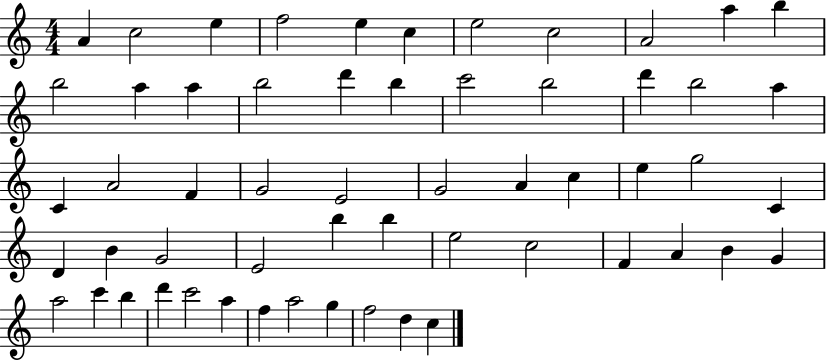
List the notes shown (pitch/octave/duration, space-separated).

A4/q C5/h E5/q F5/h E5/q C5/q E5/h C5/h A4/h A5/q B5/q B5/h A5/q A5/q B5/h D6/q B5/q C6/h B5/h D6/q B5/h A5/q C4/q A4/h F4/q G4/h E4/h G4/h A4/q C5/q E5/q G5/h C4/q D4/q B4/q G4/h E4/h B5/q B5/q E5/h C5/h F4/q A4/q B4/q G4/q A5/h C6/q B5/q D6/q C6/h A5/q F5/q A5/h G5/q F5/h D5/q C5/q